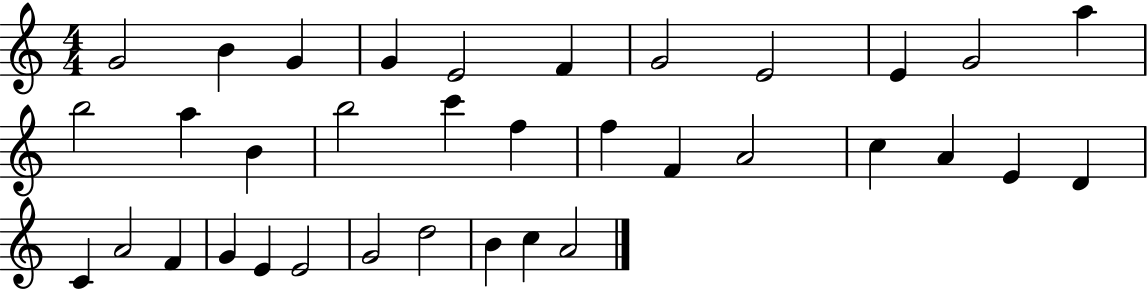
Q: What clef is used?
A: treble